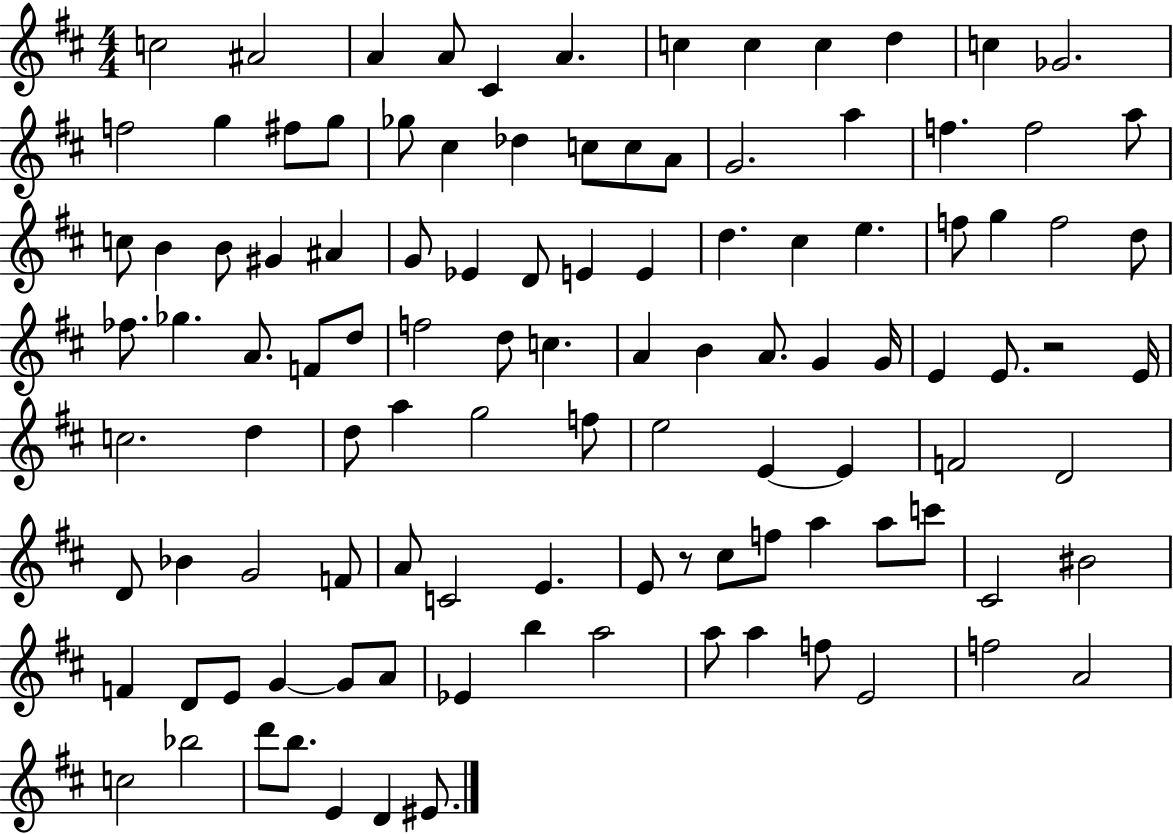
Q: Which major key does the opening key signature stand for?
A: D major